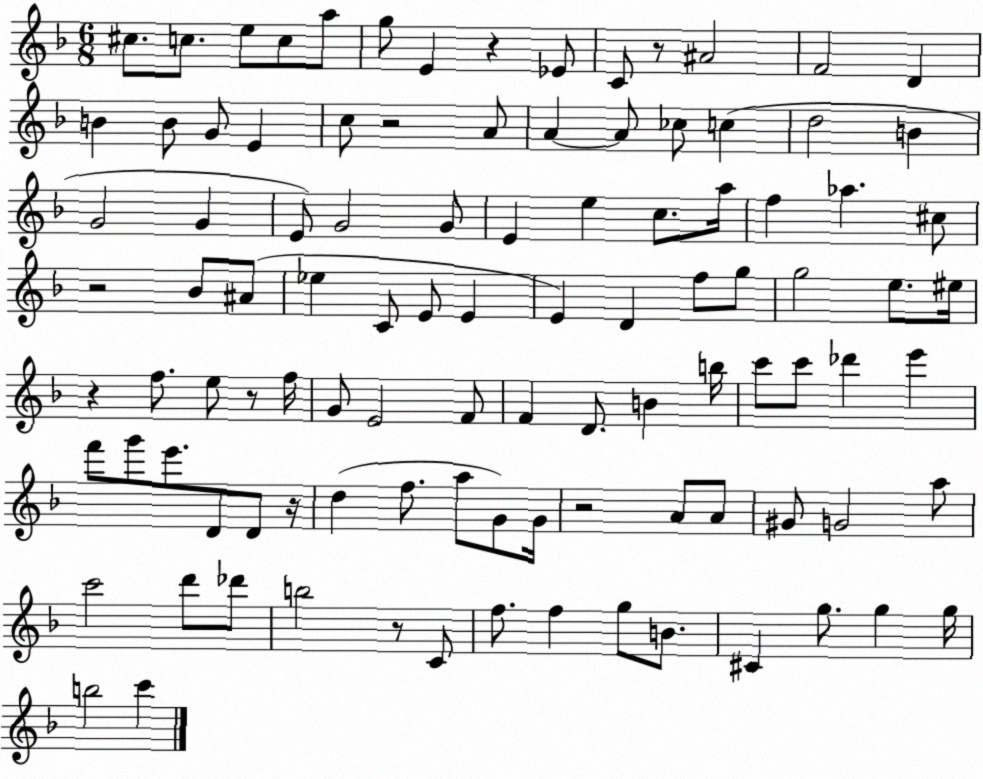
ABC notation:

X:1
T:
M:6/8
L:1/8
K:F
^c3/2 =c3/2 e =c a | g E2 z2 _E | C z ^A4 | F4 D2 |
=B2 =B G E2 | c z4 A | A2- A _c (=c2 | d4 =B2 |
G4 G2 | E) G4 G | E2 e2 c3/2 a/2 | f2 _a3 ^c |
z4 B (^A | _e2 C =E =E2 | E2) D2 f g | g4 e3/2 ^e/2 |
z2 f3/2 e z f/2 | G E4 F | F2 D3/2 =B2 =b/2 | c' c' _d'2 e'2 |
f' g' e'3/2 D D z/2 | (d2 f3/2 a G) G/2 | z4 A A | ^G =G4 a |
c'4 d' _d' | =b4 z C | f3/2 f2 g =B3/2 | ^C2 g3/2 g2 g/2 |
=b4 c'2 |]